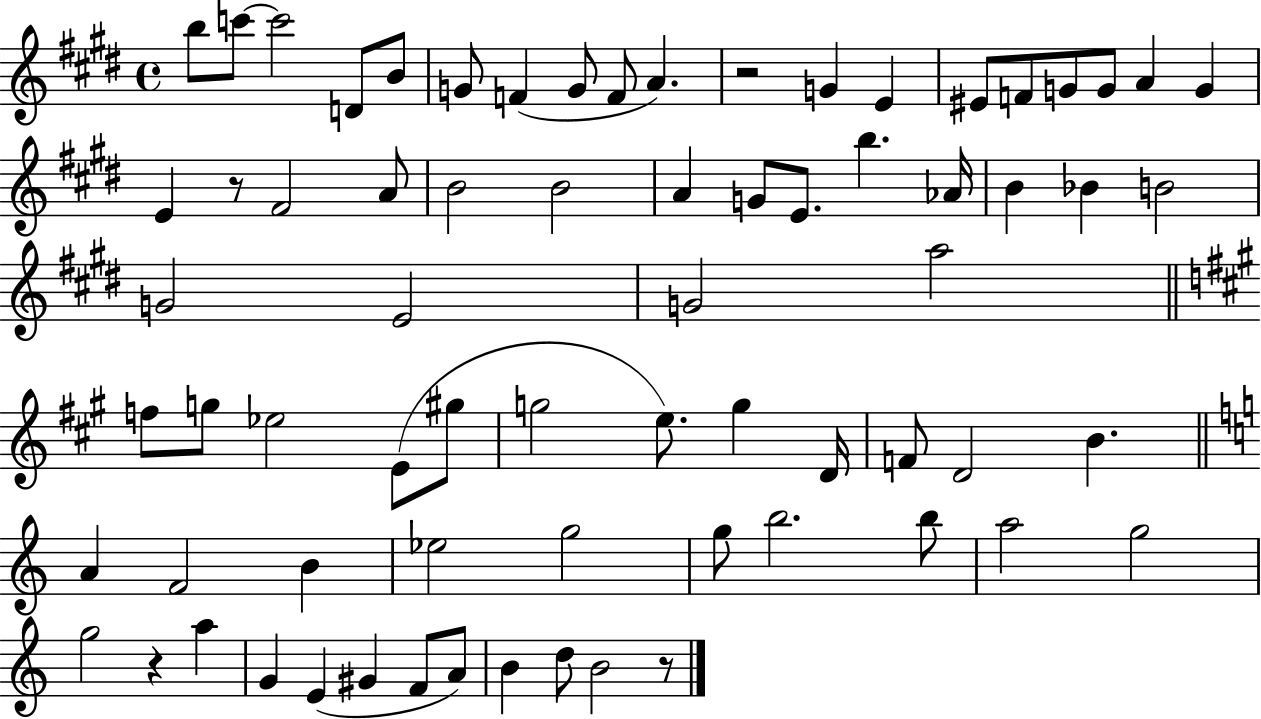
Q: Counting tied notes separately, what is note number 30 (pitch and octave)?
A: Bb4